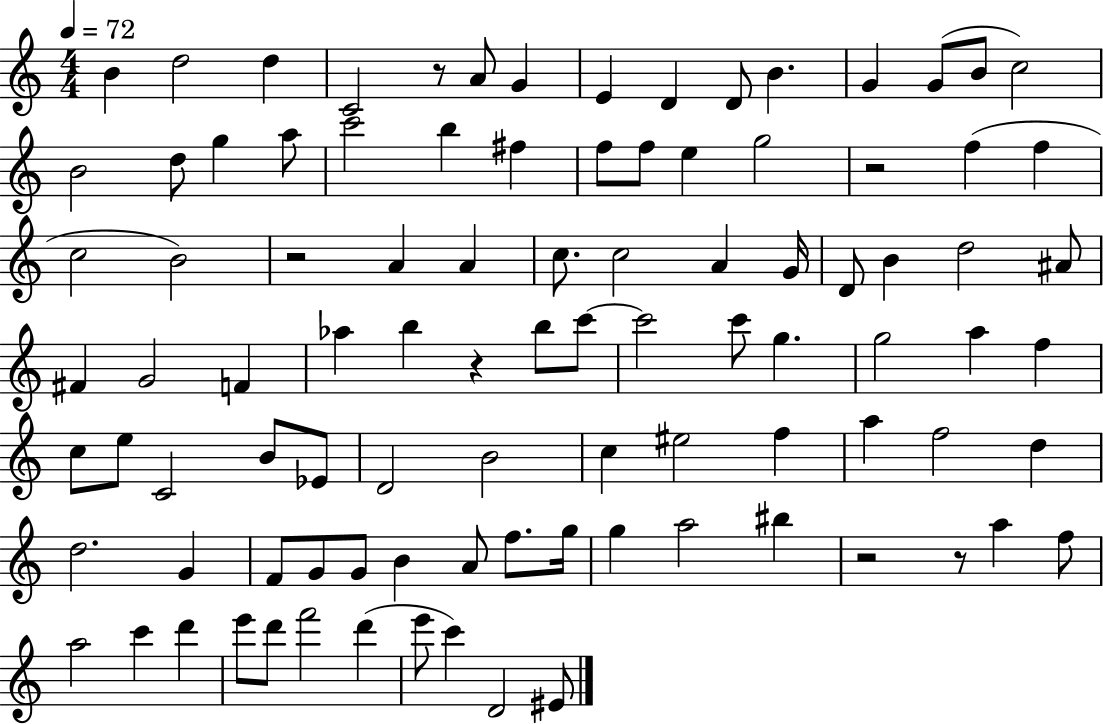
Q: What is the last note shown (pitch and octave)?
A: E#4